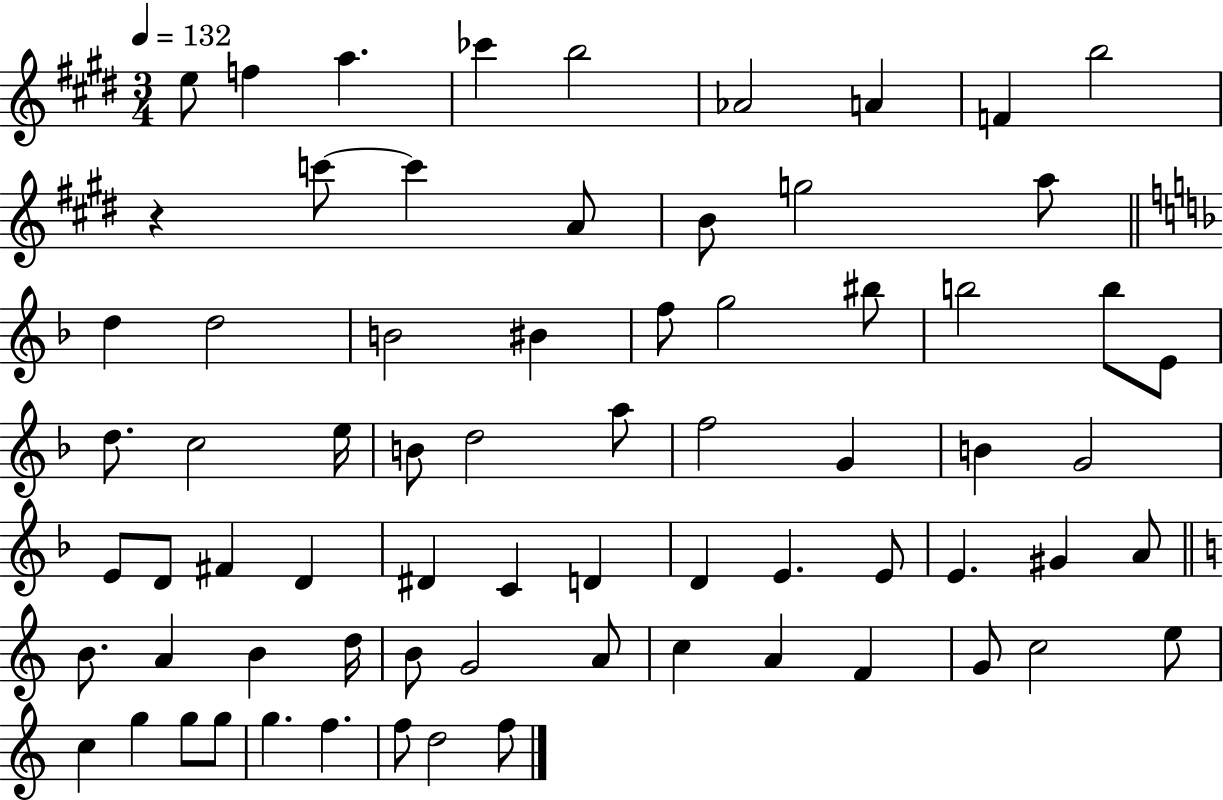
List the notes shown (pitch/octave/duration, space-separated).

E5/e F5/q A5/q. Cb6/q B5/h Ab4/h A4/q F4/q B5/h R/q C6/e C6/q A4/e B4/e G5/h A5/e D5/q D5/h B4/h B#4/q F5/e G5/h B#5/e B5/h B5/e E4/e D5/e. C5/h E5/s B4/e D5/h A5/e F5/h G4/q B4/q G4/h E4/e D4/e F#4/q D4/q D#4/q C4/q D4/q D4/q E4/q. E4/e E4/q. G#4/q A4/e B4/e. A4/q B4/q D5/s B4/e G4/h A4/e C5/q A4/q F4/q G4/e C5/h E5/e C5/q G5/q G5/e G5/e G5/q. F5/q. F5/e D5/h F5/e